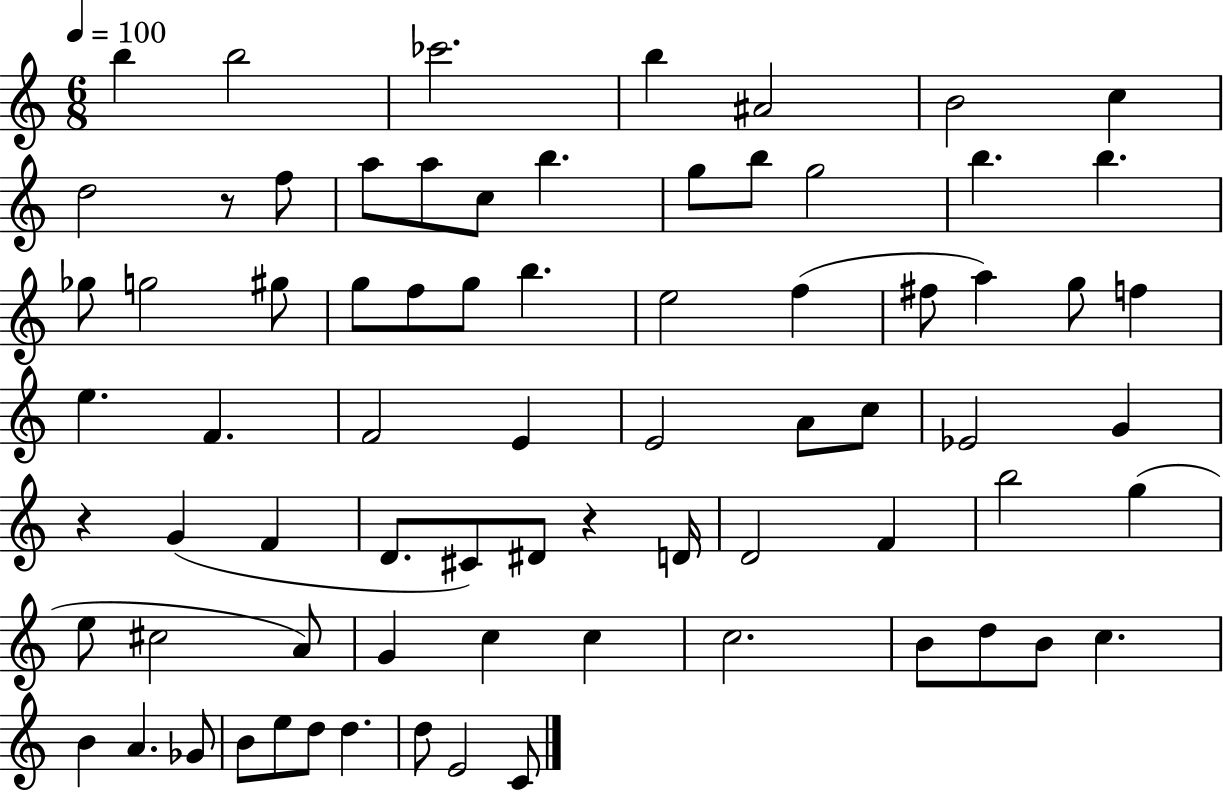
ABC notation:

X:1
T:
M:6/8
L:1/8
Q:1/4=100
K:C
b2 b4 | _c'6 | b2 ^A4 | B4 c2 |
d4 z f | a a c b3 | g b g4 | b3 b3 |
_g =g4 ^g | g f g b3 | e4 (f2 | ^f a2) g =f2 |
e3 F3 | F4 E2 | E4 A c | _E4 G2 |
z2 (G2 F2 | D3/2 ^C) ^D z2 =D/2 | D4 F2 | b4 (g2 |
e ^c4 A) | G2 c2 c2 | c6 | B d B c3 |
B2 A3 _G | B e d d3 | d E4 C |]